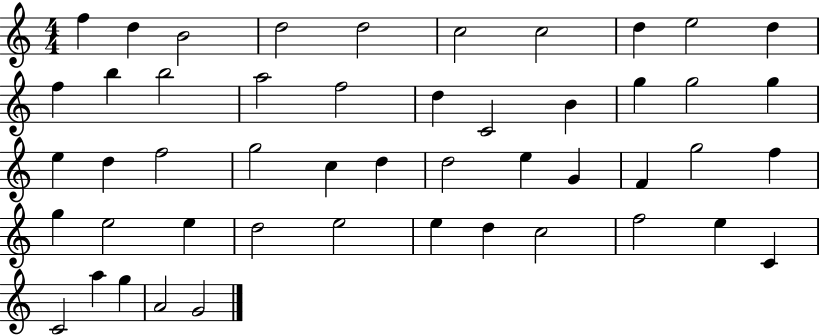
F5/q D5/q B4/h D5/h D5/h C5/h C5/h D5/q E5/h D5/q F5/q B5/q B5/h A5/h F5/h D5/q C4/h B4/q G5/q G5/h G5/q E5/q D5/q F5/h G5/h C5/q D5/q D5/h E5/q G4/q F4/q G5/h F5/q G5/q E5/h E5/q D5/h E5/h E5/q D5/q C5/h F5/h E5/q C4/q C4/h A5/q G5/q A4/h G4/h